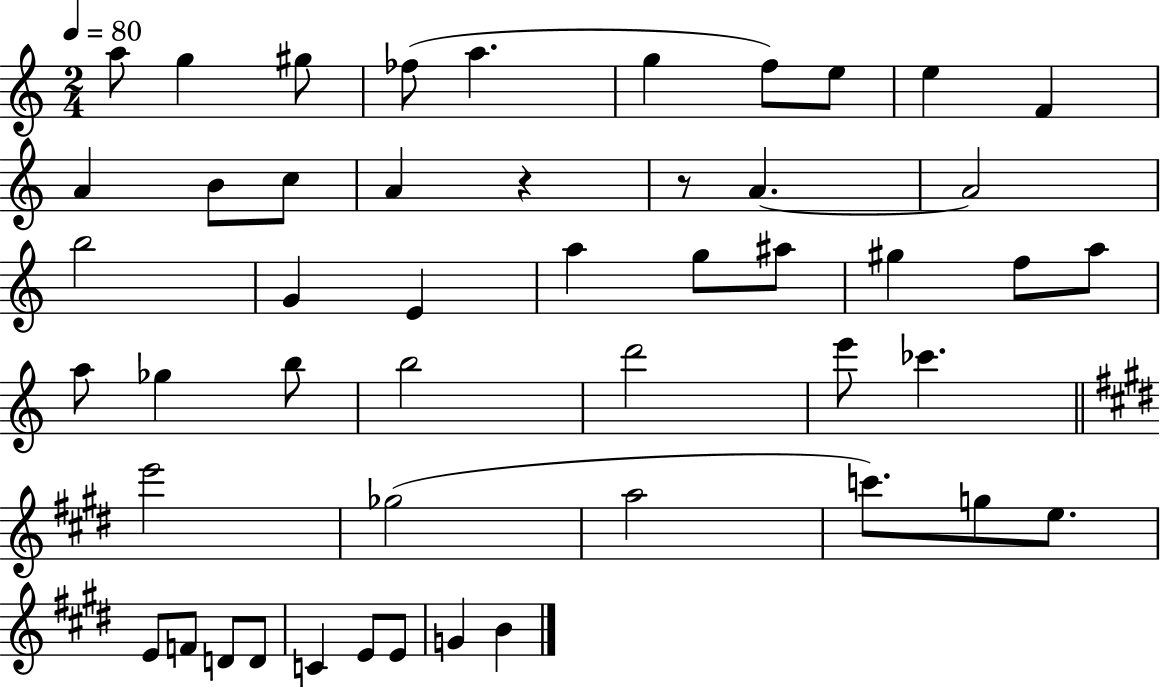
A5/e G5/q G#5/e Fb5/e A5/q. G5/q F5/e E5/e E5/q F4/q A4/q B4/e C5/e A4/q R/q R/e A4/q. A4/h B5/h G4/q E4/q A5/q G5/e A#5/e G#5/q F5/e A5/e A5/e Gb5/q B5/e B5/h D6/h E6/e Cb6/q. E6/h Gb5/h A5/h C6/e. G5/e E5/e. E4/e F4/e D4/e D4/e C4/q E4/e E4/e G4/q B4/q